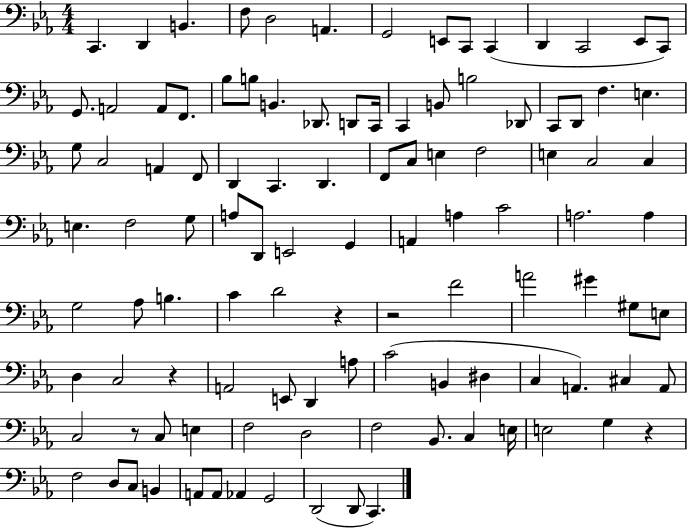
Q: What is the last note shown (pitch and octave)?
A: C2